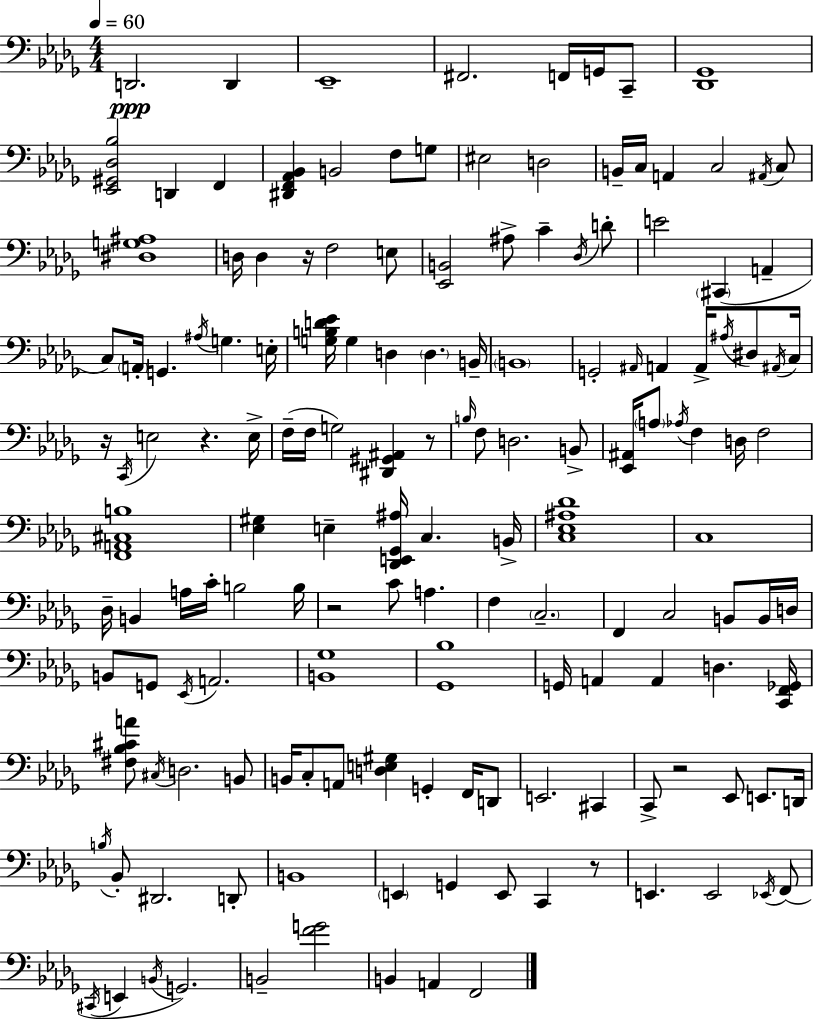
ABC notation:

X:1
T:
M:4/4
L:1/8
Q:1/4=60
K:Bbm clef=bass
!ppp!=D,,6 =D,,2 | !tenuto!E,,8 | ^F,,6 =F,,/2 =G,,/2 !tenuto!C,, | [D,,G,,]8 |
[E,,^G,,D,B,]4 =D,,2 F,,2 | [^D,,F,,A,,B,,]2 =B,,4 F, =G, | ^E,4 =D,4 | !tenuto!=B,,/2 C,/2 =A,,2 C,4 {/^A,,/2} C, |
[^D,=G,^A,]8 | =D,/2 =D,2 z/2 F,4 =E, | [E,,=B,,]4 !accent!^A, !tenuto!C2 {/D,/2} .=D | =E4 (^C,,2 !tenuto!=A,,2 |
C,) .=A,,/2 =G,,3 {/^A,/2} =G,3 .=E,/2 | [=G,=B,=DE]/2 =G,2 =D,2 =D,3 !tenuto!=B,,/2 | =B,,8 | .=G,,4 {^A,,/2} =A,,2 !accent!=A,,/2 {/^A,/2} ^D, {/^A,,/2} C,/2 |
z/2 {/C,,/2} =E,4 z3 !accent!=E,/2 | (!tenuto!F,/2 F,/2 =G,4) [^D,,^G,,^A,,]2 z | {=B,/2} F, =D,6 !accent!=B,, | [E,,^A,,]/2 =A, {/_A,/2} F,2 =D,/2 F,4 |
[F,,=A,,^C,=B,]8 | [E,^G,]2 !tenuto!=E,2 [D,,=E,,_G,,^A,]/2 C,3 !accent!=B,,/2 | [C,E,^A,D]8 | C,8 |
!tenuto!D,/2 =B,,2 =A,/2 .C/2 =B,4 =B,/2 | z4 C =A,3 | F,2 !tenuto!C,6 | F,,2 C,4 =B,, =B,,/2 =D,/2 |
=B,, =G,, {/E,,/2} =A,,6 | [=B,,G,]8 | [G,,B,]8 | =G,,/2 =A,,2 =A,,2 =D,3 [C,,F,,_G,,]/2 |
[^F,B,^C=A] {/^C,/2} =D,6 =B,, | =B,,/2 .C, =A,, [=D,=E,^G,]2 .=G,,2 F,,/2 =D,, | =E,,6 ^C,,2 | !accent!C,, z4 E,, =E,,3/2 =D,,/2 |
{/=B,/2} ._B,, ^D,,6 .=D,, | =B,,8 | =E,,2 =G,,2 =E,, C,,2 z | =E,,3 =E,,4 {/_E,,/2} (F,, |
{/^C,,/2} =E,,2 {/=B,,/2} =G,,6) | !tenuto!=B,,4 [F=G]4 | =B,,2 =A,,2 F,,4 |]